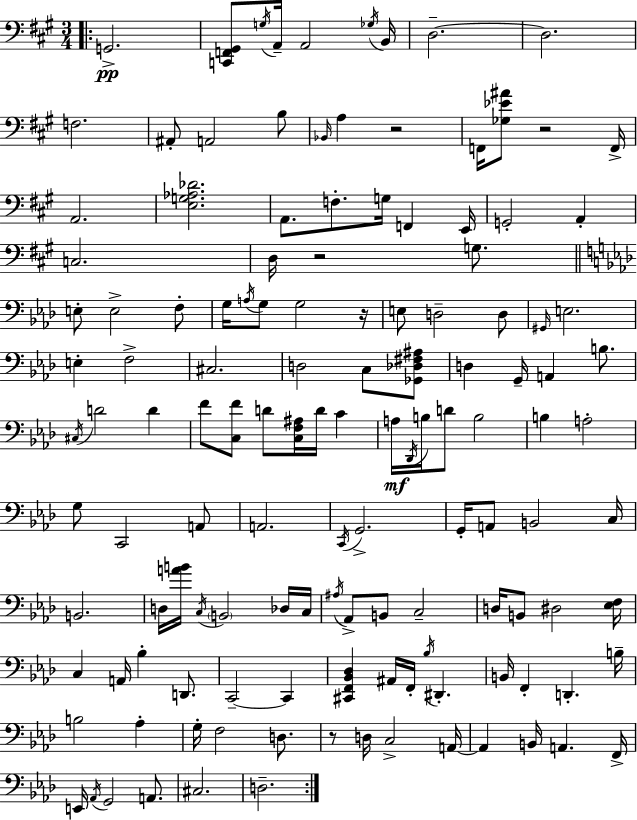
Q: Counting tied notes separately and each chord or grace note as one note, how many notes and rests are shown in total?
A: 131